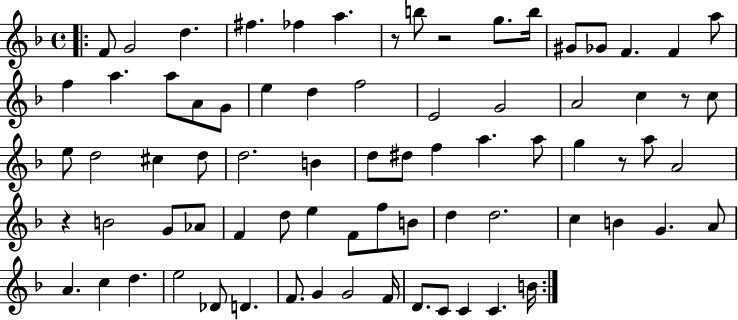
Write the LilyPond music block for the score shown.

{
  \clef treble
  \time 4/4
  \defaultTimeSignature
  \key f \major
  \repeat volta 2 { \bar ".|:" f'8 g'2 d''4. | fis''4. fes''4 a''4. | r8 b''8 r2 g''8. b''16 | gis'8 ges'8 f'4. f'4 a''8 | \break f''4 a''4. a''8 a'8 g'8 | e''4 d''4 f''2 | e'2 g'2 | a'2 c''4 r8 c''8 | \break e''8 d''2 cis''4 d''8 | d''2. b'4 | d''8 dis''8 f''4 a''4. a''8 | g''4 r8 a''8 a'2 | \break r4 b'2 g'8 aes'8 | f'4 d''8 e''4 f'8 f''8 b'8 | d''4 d''2. | c''4 b'4 g'4. a'8 | \break a'4. c''4 d''4. | e''2 des'8 d'4. | f'8. g'4 g'2 f'16 | d'8. c'8 c'4 c'4. b'16 | \break }
}